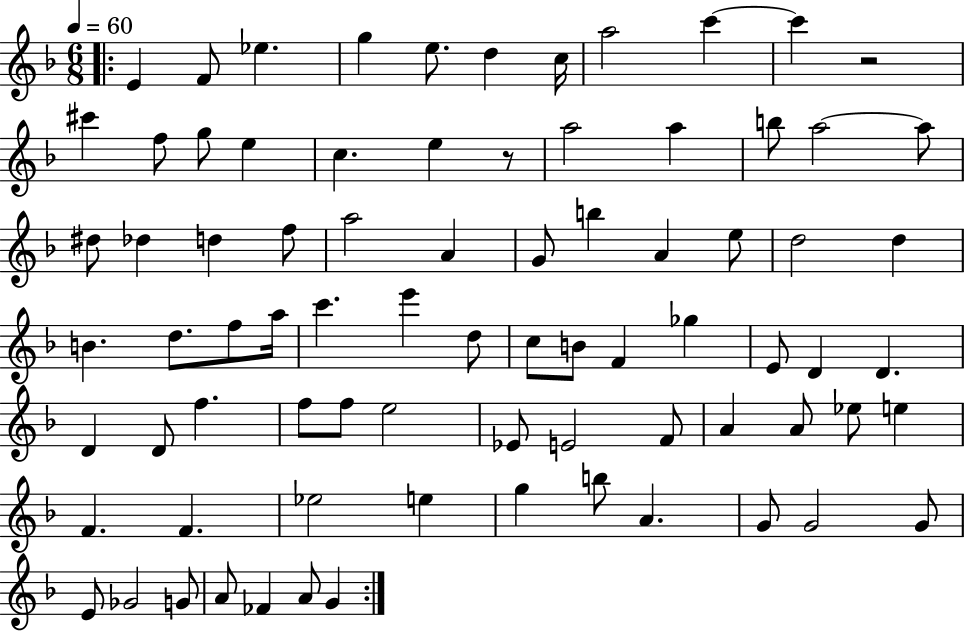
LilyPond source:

{
  \clef treble
  \numericTimeSignature
  \time 6/8
  \key f \major
  \tempo 4 = 60
  \repeat volta 2 { \bar ".|:" e'4 f'8 ees''4. | g''4 e''8. d''4 c''16 | a''2 c'''4~ | c'''4 r2 | \break cis'''4 f''8 g''8 e''4 | c''4. e''4 r8 | a''2 a''4 | b''8 a''2~ a''8 | \break dis''8 des''4 d''4 f''8 | a''2 a'4 | g'8 b''4 a'4 e''8 | d''2 d''4 | \break b'4. d''8. f''8 a''16 | c'''4. e'''4 d''8 | c''8 b'8 f'4 ges''4 | e'8 d'4 d'4. | \break d'4 d'8 f''4. | f''8 f''8 e''2 | ees'8 e'2 f'8 | a'4 a'8 ees''8 e''4 | \break f'4. f'4. | ees''2 e''4 | g''4 b''8 a'4. | g'8 g'2 g'8 | \break e'8 ges'2 g'8 | a'8 fes'4 a'8 g'4 | }
}